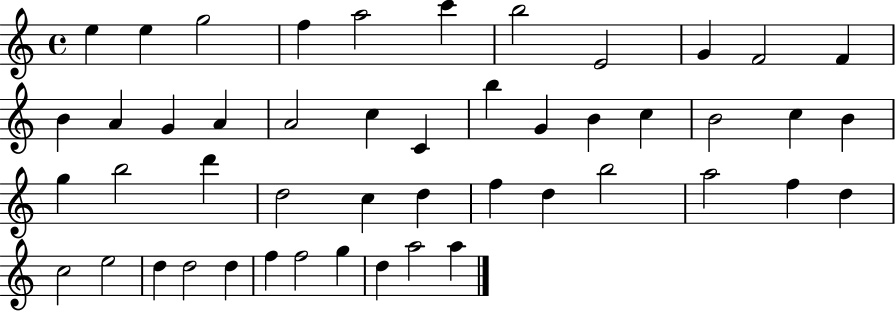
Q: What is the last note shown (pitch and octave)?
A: A5